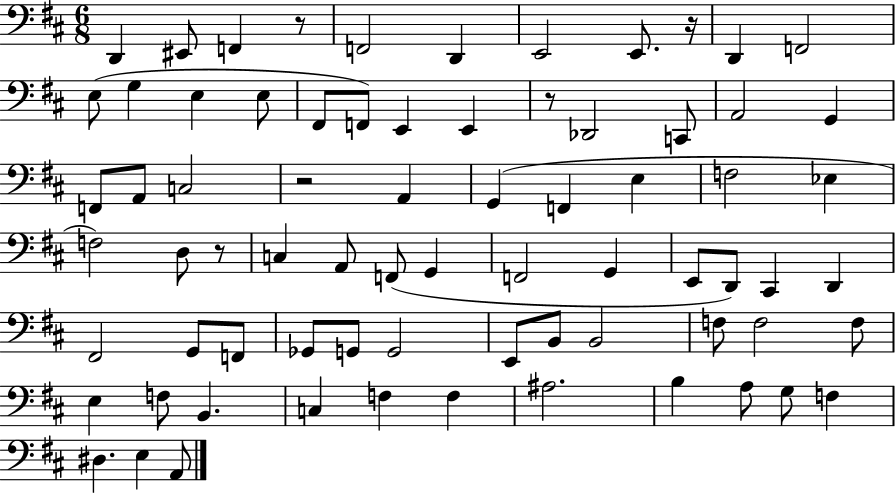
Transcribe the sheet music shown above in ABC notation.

X:1
T:
M:6/8
L:1/8
K:D clef=bass
D,,2 ^E,, =F,,2 z | =F,,4 D,,2 | E,,4 E,,3/2 z/2 | D,,2 =F,,4 |
(E, G,2 E,2 E, | F,, =F,,) E,,2 E,,2 | z _D,,4 =C,, | A,,4 G,,2 |
=F,, A,, =C,4 | z4 A,,2 | (G,,2 =F,,2 E,2 | =F,4 _E,2 |
=F,4) D, z | =C,2 A,, (=F,, G,,2 | =F,,4 G,,2 | E,, D,,) C,,2 D,,2 |
F,,4 G,, =F,, | _G,, =G,, =G,,4 | E,, B,, B,,4 | =F, =F,4 =F, |
E,2 =F, B,,3 | =C,2 =F,2 =F,2 | ^A,6 | B,2 A, G, =F,2 |
^D,3 E,2 A,, |]